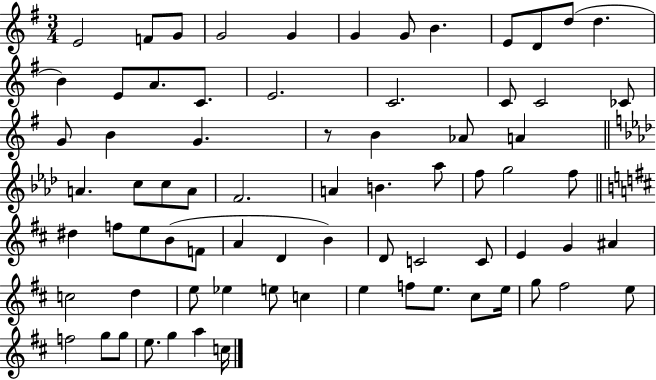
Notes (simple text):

E4/h F4/e G4/e G4/h G4/q G4/q G4/e B4/q. E4/e D4/e D5/e D5/q. B4/q E4/e A4/e. C4/e. E4/h. C4/h. C4/e C4/h Cb4/e G4/e B4/q G4/q. R/e B4/q Ab4/e A4/q A4/q. C5/e C5/e A4/e F4/h. A4/q B4/q. Ab5/e F5/e G5/h F5/e D#5/q F5/e E5/e B4/e F4/e A4/q D4/q B4/q D4/e C4/h C4/e E4/q G4/q A#4/q C5/h D5/q E5/e Eb5/q E5/e C5/q E5/q F5/e E5/e. C#5/e E5/s G5/e F#5/h E5/e F5/h G5/e G5/e E5/e. G5/q A5/q C5/s